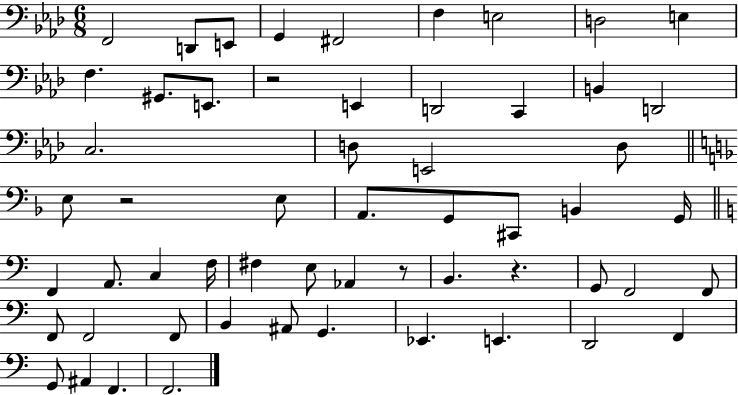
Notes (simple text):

F2/h D2/e E2/e G2/q F#2/h F3/q E3/h D3/h E3/q F3/q. G#2/e. E2/e. R/h E2/q D2/h C2/q B2/q D2/h C3/h. D3/e E2/h D3/e E3/e R/h E3/e A2/e. G2/e C#2/e B2/q G2/s F2/q A2/e. C3/q F3/s F#3/q E3/e Ab2/q R/e B2/q. R/q. G2/e F2/h F2/e F2/e F2/h F2/e B2/q A#2/e G2/q. Eb2/q. E2/q. D2/h F2/q G2/e A#2/q F2/q. F2/h.